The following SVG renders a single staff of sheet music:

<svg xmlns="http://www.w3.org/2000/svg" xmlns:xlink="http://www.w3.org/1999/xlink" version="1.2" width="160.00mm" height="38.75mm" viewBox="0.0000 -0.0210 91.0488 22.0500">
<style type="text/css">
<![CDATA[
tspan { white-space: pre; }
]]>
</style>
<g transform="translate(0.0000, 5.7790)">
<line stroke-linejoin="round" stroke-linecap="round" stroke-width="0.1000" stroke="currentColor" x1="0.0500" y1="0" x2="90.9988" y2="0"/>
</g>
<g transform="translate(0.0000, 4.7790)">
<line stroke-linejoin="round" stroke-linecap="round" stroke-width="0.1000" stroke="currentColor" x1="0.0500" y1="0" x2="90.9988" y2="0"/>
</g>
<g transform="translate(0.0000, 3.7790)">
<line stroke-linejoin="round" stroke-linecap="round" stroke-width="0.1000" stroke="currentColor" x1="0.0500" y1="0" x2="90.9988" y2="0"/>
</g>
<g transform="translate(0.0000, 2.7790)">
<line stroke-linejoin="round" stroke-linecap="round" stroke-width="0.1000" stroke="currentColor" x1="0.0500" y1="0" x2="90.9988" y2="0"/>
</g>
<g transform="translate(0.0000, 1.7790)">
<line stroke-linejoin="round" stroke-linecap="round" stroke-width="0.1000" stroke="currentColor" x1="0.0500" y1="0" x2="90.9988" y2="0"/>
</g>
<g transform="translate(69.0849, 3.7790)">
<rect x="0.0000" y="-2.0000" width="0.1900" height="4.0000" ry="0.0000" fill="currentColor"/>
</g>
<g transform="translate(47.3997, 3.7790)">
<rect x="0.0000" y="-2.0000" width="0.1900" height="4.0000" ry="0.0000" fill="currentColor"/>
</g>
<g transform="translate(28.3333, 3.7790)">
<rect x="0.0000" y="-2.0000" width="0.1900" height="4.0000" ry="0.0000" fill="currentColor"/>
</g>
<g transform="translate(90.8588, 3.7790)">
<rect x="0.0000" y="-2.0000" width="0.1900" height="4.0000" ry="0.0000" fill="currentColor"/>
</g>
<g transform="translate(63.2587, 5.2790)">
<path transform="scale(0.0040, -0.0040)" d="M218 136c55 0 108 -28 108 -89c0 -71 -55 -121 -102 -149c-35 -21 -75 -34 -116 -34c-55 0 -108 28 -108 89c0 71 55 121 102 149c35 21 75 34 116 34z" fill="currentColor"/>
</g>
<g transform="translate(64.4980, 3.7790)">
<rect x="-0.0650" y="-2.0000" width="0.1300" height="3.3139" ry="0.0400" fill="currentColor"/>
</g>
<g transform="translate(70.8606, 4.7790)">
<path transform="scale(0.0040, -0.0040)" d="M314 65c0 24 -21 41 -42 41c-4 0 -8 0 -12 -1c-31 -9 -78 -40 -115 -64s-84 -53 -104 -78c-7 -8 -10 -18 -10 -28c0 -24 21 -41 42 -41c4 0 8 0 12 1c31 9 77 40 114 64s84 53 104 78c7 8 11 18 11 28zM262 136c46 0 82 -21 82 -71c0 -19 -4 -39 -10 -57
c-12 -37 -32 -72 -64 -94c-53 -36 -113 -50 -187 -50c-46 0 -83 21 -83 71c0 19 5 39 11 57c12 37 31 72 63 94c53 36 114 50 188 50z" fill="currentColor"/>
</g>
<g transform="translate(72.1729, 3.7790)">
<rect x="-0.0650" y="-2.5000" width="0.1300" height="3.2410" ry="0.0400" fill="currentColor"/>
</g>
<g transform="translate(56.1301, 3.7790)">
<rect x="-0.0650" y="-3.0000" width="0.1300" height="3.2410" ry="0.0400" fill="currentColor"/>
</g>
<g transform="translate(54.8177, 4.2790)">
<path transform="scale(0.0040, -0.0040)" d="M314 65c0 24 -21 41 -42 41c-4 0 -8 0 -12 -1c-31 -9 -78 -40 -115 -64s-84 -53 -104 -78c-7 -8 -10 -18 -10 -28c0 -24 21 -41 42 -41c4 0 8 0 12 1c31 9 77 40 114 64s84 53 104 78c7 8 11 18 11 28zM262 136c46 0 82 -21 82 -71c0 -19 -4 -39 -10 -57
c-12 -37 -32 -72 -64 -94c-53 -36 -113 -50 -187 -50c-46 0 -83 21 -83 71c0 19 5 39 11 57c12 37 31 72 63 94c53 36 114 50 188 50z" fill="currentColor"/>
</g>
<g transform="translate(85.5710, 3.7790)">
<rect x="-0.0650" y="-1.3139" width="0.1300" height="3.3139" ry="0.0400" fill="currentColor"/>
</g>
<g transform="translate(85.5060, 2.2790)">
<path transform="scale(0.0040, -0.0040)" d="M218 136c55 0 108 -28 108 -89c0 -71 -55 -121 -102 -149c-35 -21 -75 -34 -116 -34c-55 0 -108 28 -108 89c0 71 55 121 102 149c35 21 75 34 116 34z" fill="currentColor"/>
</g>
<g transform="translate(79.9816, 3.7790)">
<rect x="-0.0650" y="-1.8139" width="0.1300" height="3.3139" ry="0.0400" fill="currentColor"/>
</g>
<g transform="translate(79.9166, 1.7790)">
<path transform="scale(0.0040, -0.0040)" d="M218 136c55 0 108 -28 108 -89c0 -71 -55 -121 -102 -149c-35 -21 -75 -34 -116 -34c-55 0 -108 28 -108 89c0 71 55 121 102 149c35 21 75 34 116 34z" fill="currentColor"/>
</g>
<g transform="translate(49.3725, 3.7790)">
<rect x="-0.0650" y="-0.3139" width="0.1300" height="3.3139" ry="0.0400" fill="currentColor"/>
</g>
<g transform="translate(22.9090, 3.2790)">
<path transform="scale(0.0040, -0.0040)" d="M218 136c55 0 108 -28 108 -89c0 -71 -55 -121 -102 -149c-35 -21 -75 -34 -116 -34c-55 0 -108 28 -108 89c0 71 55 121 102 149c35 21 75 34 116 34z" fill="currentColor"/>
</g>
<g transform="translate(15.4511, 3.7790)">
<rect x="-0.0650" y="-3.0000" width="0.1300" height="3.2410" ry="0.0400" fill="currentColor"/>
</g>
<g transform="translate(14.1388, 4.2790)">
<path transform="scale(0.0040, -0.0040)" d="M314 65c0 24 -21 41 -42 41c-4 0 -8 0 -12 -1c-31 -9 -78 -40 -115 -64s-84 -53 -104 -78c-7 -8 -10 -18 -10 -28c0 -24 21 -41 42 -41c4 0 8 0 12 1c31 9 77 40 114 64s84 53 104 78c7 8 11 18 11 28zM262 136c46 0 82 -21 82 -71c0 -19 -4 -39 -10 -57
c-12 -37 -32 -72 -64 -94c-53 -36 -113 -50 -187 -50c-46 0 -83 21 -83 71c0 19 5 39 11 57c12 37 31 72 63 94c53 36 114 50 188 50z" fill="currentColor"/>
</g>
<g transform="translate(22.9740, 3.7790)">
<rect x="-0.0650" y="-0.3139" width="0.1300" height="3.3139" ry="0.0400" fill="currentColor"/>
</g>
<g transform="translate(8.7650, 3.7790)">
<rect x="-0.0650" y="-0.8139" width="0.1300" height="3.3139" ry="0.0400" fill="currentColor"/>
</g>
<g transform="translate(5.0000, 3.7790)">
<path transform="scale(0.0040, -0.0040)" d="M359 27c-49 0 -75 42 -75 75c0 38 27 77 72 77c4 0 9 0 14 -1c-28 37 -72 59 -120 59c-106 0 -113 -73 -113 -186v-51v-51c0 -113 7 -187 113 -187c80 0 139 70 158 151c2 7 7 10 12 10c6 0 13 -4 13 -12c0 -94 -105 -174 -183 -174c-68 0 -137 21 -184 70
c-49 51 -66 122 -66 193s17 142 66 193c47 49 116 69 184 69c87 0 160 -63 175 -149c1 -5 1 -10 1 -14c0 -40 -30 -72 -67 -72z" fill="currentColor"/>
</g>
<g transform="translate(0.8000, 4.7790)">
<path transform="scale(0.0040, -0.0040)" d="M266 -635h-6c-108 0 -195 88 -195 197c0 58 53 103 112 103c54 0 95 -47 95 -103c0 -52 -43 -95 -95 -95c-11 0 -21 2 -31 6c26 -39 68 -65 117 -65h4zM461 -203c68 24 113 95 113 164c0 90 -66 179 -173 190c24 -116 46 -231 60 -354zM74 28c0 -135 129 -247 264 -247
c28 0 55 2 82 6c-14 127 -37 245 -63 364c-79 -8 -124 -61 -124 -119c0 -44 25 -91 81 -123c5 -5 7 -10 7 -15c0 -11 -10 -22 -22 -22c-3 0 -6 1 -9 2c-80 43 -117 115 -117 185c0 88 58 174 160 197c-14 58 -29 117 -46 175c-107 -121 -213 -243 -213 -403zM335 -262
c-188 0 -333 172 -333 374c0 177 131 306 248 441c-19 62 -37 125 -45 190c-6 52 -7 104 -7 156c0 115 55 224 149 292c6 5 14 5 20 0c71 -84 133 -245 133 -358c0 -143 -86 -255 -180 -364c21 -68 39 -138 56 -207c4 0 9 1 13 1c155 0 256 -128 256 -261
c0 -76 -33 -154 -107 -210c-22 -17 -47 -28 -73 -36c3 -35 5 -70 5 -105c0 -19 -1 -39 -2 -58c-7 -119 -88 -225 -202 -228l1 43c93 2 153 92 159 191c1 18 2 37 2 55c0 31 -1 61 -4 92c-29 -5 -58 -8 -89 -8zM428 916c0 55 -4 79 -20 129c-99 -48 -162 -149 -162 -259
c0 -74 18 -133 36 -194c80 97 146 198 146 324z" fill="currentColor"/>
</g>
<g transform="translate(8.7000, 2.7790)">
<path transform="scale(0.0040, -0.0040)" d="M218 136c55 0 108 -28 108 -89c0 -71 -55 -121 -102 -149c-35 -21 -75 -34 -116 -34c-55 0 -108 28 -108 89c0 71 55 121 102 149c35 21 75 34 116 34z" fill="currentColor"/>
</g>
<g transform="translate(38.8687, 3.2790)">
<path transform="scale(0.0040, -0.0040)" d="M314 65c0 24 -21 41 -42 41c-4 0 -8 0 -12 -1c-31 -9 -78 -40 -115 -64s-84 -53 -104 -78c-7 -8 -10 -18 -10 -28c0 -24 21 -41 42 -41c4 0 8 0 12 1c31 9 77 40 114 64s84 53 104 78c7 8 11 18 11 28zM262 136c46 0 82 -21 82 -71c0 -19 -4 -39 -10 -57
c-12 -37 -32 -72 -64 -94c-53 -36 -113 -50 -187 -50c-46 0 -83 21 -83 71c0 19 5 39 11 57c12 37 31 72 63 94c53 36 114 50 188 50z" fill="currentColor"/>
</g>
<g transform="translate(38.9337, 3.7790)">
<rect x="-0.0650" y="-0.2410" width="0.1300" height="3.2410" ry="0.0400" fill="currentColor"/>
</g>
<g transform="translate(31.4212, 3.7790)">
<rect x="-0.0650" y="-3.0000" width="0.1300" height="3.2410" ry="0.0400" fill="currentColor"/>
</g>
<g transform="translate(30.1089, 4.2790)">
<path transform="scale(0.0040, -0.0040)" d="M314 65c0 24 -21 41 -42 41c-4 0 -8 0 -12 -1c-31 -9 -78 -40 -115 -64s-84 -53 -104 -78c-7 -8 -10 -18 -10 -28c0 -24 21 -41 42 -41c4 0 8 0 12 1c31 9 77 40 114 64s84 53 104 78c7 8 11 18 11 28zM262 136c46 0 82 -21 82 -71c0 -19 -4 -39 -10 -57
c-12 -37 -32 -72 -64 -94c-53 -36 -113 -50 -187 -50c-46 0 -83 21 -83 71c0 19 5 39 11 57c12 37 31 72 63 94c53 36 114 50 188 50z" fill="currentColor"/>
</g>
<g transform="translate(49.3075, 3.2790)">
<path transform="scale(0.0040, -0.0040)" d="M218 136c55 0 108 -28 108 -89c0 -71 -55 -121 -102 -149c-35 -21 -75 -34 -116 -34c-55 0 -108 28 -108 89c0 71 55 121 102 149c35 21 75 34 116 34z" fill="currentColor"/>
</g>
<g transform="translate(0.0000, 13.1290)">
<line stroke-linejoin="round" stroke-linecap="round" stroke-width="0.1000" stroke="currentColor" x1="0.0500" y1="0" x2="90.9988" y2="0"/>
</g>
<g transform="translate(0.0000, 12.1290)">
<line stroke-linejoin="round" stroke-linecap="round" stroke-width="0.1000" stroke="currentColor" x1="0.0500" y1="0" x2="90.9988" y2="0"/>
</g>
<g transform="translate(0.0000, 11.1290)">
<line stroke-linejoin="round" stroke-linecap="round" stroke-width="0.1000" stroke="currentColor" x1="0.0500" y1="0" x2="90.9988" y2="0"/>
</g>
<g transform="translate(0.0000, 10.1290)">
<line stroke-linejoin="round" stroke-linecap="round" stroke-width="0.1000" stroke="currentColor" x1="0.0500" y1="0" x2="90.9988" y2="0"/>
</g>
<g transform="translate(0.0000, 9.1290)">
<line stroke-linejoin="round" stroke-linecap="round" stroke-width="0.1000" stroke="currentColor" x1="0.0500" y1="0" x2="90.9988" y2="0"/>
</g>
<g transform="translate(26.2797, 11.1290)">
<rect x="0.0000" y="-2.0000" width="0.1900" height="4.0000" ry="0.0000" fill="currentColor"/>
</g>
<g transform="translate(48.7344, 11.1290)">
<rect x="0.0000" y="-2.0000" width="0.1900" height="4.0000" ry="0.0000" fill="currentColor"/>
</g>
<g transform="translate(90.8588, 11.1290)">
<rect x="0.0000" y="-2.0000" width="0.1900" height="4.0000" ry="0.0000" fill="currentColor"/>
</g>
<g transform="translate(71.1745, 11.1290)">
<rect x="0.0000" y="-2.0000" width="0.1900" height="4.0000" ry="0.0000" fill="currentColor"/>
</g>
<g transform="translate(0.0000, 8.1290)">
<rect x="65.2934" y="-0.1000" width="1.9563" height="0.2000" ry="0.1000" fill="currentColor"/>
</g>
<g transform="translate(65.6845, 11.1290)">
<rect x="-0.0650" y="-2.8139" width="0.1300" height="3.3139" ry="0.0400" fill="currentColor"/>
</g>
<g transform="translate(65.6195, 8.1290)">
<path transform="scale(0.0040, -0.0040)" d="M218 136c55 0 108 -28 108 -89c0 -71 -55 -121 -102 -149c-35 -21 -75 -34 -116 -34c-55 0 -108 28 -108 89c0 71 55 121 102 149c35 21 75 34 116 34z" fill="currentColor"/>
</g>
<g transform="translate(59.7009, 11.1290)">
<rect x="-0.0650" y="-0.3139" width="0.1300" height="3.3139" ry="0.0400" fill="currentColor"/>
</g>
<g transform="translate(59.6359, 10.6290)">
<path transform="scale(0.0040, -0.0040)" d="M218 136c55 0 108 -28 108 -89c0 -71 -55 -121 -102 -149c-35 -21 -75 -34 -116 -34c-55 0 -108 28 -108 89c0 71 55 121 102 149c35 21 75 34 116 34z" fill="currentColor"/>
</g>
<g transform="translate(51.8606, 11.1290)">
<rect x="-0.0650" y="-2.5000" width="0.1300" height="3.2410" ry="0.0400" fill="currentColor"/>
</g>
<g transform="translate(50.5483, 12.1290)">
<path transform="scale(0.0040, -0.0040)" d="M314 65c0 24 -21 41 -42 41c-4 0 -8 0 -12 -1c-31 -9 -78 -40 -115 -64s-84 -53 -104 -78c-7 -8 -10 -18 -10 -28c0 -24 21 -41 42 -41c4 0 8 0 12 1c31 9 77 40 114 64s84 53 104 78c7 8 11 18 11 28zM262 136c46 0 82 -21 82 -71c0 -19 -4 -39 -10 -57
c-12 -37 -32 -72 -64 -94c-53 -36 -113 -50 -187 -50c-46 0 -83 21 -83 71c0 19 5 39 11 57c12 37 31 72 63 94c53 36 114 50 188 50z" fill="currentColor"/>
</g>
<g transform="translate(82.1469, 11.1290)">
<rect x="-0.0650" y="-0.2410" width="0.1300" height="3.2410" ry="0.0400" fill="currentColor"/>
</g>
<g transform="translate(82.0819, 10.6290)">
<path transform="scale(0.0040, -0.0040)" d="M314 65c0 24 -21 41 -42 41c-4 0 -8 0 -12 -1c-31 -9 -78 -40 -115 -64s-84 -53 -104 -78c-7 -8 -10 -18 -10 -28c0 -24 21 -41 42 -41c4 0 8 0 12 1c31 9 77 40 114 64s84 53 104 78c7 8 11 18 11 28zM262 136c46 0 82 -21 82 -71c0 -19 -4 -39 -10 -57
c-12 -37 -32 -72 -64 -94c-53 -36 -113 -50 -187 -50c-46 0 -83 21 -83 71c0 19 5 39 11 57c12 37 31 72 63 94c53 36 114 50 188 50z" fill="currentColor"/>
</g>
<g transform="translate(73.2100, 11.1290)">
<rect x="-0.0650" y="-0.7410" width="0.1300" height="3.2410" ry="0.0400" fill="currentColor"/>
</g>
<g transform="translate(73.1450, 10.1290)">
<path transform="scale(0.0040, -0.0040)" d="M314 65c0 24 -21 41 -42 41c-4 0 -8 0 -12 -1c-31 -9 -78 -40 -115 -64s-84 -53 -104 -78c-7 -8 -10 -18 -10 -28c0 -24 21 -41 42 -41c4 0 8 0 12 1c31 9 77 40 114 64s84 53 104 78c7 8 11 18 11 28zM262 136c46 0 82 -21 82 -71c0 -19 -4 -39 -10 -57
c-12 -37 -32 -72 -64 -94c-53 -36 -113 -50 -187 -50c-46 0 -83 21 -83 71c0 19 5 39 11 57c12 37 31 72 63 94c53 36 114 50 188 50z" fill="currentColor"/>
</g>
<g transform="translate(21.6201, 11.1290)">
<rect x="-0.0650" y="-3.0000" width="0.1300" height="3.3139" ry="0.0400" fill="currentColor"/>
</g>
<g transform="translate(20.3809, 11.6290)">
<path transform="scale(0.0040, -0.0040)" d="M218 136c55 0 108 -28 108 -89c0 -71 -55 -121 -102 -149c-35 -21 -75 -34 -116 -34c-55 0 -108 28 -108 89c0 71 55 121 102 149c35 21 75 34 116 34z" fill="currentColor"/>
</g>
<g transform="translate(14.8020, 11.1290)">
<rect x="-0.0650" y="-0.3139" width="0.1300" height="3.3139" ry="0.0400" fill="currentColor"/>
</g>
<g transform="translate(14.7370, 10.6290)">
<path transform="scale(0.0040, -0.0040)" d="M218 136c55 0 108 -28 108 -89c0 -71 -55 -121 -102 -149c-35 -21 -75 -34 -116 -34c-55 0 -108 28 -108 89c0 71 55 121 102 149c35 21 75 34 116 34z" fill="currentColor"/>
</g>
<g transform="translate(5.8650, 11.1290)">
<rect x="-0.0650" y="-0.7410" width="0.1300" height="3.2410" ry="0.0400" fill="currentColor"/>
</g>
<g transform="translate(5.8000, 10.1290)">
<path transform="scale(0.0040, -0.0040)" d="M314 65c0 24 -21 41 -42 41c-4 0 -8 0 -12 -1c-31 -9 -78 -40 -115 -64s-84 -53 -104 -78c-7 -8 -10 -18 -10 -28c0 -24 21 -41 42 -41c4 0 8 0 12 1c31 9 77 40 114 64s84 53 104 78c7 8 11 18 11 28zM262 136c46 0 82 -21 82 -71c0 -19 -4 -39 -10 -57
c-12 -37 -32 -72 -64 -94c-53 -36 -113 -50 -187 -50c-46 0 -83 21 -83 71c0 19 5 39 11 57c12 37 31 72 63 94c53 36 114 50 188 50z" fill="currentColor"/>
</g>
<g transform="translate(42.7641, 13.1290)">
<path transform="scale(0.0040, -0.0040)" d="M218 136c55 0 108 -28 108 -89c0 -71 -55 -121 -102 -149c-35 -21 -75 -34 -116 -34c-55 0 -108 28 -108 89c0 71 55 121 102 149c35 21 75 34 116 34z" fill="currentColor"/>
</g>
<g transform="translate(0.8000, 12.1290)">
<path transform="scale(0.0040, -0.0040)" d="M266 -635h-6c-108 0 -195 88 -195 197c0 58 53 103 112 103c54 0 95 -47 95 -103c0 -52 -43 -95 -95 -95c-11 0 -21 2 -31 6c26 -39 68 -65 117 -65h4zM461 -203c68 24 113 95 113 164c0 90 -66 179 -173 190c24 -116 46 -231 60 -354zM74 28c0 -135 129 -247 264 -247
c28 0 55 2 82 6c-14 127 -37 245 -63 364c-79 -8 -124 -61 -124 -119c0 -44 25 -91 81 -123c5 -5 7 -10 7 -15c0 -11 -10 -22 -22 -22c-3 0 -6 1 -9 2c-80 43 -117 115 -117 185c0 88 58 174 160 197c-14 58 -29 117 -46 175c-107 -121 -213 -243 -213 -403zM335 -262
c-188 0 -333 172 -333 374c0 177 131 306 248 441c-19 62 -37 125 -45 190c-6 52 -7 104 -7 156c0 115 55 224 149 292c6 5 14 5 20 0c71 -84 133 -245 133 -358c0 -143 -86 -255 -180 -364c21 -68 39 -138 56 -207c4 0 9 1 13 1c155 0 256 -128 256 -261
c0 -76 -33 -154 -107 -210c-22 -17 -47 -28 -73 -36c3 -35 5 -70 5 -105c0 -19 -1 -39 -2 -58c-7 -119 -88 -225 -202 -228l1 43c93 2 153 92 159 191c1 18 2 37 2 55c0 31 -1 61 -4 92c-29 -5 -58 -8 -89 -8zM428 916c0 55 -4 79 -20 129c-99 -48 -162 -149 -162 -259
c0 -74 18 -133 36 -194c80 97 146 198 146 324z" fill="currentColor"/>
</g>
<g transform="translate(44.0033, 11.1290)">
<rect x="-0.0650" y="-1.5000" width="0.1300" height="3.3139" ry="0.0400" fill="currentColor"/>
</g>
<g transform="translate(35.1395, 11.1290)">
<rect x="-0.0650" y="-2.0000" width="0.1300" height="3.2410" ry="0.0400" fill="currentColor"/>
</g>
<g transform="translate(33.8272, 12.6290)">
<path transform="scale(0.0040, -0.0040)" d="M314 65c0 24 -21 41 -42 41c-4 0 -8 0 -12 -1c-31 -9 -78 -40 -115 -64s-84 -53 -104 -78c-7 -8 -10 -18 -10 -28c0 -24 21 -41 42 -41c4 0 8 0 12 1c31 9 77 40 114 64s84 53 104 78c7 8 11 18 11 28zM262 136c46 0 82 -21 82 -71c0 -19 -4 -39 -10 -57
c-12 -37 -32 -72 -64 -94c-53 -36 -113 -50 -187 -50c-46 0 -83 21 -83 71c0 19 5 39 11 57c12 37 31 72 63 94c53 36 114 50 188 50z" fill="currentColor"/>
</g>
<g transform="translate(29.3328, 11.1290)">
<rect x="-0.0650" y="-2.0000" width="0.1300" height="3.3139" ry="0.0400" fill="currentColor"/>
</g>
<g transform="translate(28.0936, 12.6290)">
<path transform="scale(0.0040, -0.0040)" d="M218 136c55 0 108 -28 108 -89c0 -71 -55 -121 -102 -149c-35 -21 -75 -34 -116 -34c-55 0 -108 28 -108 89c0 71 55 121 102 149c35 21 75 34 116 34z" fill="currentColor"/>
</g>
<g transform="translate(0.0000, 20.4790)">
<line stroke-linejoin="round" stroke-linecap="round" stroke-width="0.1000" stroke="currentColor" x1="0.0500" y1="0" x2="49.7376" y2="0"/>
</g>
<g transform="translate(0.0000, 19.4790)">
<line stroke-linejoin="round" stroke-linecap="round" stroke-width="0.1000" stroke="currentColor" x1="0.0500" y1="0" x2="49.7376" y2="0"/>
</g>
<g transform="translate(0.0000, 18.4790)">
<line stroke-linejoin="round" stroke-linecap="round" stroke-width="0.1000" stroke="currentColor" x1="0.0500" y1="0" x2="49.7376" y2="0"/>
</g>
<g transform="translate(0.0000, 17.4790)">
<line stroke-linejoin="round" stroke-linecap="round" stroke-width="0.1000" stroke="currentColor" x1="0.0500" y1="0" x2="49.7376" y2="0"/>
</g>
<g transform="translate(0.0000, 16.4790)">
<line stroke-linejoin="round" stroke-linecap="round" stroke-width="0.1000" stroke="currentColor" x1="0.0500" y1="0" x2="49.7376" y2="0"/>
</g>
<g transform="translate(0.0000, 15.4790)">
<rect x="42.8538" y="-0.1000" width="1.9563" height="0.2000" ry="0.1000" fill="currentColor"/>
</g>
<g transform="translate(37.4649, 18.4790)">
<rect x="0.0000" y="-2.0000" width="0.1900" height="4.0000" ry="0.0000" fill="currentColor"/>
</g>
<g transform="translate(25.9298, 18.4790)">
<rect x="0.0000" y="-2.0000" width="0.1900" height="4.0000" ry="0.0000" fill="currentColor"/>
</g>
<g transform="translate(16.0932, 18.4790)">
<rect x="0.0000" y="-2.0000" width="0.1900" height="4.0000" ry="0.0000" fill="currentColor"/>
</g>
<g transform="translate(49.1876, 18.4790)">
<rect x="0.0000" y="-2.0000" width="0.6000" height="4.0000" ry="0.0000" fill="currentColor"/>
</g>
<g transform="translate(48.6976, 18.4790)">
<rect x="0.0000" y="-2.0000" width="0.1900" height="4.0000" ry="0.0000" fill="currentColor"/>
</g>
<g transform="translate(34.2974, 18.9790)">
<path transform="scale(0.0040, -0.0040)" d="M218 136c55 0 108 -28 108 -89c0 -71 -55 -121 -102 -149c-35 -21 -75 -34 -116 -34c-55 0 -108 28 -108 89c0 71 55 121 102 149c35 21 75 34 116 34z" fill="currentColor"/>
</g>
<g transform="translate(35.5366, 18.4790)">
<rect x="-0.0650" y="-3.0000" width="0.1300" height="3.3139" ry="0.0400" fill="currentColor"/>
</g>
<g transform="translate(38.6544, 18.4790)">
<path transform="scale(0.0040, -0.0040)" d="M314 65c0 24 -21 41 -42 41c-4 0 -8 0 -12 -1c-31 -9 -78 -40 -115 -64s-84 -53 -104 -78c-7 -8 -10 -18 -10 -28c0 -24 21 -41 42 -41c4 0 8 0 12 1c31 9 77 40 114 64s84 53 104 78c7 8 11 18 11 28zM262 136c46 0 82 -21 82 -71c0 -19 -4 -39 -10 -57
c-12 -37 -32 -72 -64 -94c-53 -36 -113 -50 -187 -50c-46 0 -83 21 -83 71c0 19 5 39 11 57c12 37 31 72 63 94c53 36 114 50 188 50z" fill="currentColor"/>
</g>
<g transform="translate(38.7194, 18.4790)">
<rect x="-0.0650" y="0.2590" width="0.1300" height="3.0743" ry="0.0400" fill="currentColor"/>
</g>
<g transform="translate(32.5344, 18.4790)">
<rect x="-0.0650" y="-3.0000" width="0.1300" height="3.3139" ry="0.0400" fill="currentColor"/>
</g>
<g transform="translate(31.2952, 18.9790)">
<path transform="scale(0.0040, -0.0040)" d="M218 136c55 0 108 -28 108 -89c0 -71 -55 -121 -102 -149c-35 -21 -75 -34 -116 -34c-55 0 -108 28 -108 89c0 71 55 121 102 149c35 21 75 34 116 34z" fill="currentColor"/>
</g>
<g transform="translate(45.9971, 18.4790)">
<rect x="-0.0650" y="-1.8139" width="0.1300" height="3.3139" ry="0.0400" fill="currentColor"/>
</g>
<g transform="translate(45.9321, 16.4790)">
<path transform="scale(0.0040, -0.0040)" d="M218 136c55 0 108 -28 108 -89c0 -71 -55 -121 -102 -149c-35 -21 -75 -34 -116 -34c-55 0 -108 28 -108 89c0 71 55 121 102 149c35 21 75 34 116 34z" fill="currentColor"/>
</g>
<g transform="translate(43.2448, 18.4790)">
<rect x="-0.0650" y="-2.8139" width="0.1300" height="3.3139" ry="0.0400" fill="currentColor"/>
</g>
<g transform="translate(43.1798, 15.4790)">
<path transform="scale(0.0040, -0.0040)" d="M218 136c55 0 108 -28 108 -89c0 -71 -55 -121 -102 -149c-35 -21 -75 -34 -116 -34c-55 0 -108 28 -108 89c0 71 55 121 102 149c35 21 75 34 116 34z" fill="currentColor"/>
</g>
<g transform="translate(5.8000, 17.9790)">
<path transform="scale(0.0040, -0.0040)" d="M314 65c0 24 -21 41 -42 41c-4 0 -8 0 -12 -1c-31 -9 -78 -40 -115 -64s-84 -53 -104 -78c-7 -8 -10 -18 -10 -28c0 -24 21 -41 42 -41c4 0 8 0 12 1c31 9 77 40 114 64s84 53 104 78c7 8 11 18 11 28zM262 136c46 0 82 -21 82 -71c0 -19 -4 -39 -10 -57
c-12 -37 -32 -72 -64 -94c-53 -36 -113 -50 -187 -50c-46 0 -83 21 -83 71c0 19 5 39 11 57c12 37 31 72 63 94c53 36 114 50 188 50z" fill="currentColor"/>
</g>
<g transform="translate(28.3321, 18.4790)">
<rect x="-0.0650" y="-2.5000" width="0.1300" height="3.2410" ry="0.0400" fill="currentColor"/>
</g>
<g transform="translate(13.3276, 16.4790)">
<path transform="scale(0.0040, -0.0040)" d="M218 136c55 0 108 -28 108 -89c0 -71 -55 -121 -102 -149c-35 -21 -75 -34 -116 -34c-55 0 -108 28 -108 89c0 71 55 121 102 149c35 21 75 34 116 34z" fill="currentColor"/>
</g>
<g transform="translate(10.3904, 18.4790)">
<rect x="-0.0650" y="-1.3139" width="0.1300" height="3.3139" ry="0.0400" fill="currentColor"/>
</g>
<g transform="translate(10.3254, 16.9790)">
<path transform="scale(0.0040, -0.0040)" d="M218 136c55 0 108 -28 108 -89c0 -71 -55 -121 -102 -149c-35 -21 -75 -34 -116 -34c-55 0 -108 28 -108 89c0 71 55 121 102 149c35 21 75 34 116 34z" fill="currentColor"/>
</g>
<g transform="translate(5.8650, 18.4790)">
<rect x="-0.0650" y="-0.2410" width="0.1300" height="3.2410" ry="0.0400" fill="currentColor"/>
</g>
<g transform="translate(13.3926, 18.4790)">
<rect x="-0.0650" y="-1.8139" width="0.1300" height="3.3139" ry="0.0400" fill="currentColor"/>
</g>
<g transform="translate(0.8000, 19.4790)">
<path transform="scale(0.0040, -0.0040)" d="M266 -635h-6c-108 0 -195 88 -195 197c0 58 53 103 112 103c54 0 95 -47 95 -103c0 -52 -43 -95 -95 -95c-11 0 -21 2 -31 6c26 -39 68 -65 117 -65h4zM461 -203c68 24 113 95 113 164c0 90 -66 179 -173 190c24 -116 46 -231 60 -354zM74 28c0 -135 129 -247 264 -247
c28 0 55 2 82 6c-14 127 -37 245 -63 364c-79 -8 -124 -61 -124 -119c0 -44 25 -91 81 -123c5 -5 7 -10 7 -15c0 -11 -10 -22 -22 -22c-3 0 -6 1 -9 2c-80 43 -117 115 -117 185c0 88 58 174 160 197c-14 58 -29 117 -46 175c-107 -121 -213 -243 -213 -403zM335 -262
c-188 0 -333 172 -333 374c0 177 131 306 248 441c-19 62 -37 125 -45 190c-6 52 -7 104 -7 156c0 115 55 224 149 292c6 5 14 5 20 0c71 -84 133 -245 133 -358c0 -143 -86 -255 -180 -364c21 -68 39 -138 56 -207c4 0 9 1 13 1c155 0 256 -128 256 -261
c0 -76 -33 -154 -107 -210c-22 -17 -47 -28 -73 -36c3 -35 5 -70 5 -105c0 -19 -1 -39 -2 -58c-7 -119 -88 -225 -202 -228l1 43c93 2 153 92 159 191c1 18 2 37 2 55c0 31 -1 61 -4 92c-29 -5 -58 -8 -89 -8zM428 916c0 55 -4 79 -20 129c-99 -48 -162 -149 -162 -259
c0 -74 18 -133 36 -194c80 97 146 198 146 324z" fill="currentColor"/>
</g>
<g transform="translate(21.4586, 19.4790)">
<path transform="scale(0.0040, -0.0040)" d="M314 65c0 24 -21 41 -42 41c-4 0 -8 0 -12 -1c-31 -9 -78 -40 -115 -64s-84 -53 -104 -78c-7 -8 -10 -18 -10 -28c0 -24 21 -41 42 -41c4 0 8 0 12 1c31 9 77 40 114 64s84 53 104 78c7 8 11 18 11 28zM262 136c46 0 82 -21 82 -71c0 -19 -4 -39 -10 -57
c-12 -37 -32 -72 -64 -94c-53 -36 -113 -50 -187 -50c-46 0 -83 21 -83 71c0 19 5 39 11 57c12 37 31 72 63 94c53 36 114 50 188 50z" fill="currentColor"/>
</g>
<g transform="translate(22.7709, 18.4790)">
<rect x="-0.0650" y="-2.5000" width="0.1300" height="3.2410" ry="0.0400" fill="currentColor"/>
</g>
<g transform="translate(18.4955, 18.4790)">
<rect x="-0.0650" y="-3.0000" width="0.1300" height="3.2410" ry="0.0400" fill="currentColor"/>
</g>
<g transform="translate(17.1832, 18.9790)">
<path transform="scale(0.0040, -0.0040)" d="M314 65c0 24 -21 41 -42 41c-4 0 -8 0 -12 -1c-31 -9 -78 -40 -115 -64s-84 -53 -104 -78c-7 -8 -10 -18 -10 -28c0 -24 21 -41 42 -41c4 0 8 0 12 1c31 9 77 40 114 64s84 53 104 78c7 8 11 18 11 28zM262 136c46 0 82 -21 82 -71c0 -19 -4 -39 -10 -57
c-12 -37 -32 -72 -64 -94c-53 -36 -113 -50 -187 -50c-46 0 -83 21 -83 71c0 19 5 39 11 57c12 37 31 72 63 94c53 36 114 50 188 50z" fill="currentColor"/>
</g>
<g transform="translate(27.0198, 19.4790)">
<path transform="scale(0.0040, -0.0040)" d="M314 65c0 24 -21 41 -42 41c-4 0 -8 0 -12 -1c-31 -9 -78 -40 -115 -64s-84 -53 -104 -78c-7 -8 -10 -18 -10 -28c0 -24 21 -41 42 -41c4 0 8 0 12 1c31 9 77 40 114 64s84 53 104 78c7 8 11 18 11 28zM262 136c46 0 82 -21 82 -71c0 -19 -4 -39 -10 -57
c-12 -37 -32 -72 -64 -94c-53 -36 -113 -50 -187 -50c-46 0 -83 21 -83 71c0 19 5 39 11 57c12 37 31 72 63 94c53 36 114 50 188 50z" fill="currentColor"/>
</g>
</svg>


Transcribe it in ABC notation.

X:1
T:
M:C
L:1/8
K:C
d2 A4 c2 | A4 c4 | c2 A4 F2 | G4 f2 e2 |
d4 c2 A2 | F2 F4 E2 | G4 c2 a2 | d4 c4 |
c4 e2 f2 | A4 G4 | G4 A2 A2 | B4 a2 f2 |]